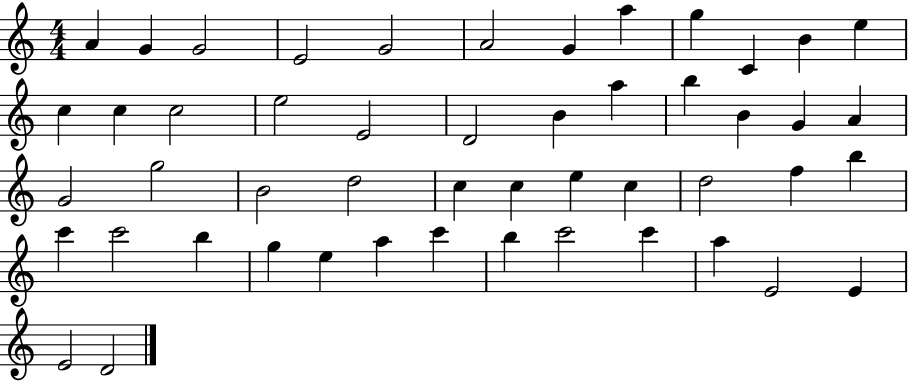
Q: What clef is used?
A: treble